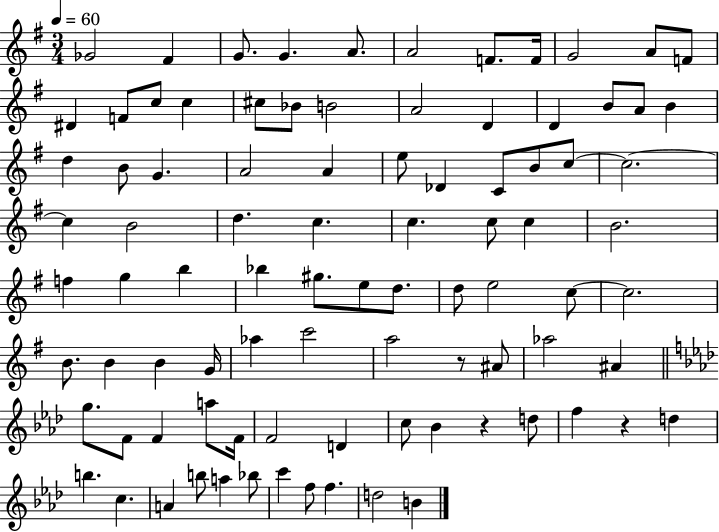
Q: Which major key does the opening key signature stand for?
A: G major